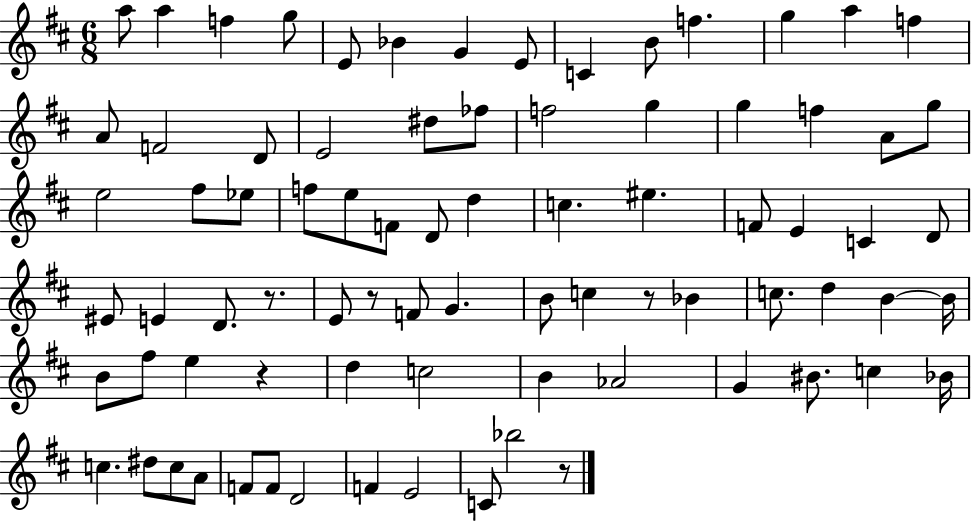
A5/e A5/q F5/q G5/e E4/e Bb4/q G4/q E4/e C4/q B4/e F5/q. G5/q A5/q F5/q A4/e F4/h D4/e E4/h D#5/e Fb5/e F5/h G5/q G5/q F5/q A4/e G5/e E5/h F#5/e Eb5/e F5/e E5/e F4/e D4/e D5/q C5/q. E#5/q. F4/e E4/q C4/q D4/e E#4/e E4/q D4/e. R/e. E4/e R/e F4/e G4/q. B4/e C5/q R/e Bb4/q C5/e. D5/q B4/q B4/s B4/e F#5/e E5/q R/q D5/q C5/h B4/q Ab4/h G4/q B#4/e. C5/q Bb4/s C5/q. D#5/e C5/e A4/e F4/e F4/e D4/h F4/q E4/h C4/e Bb5/h R/e